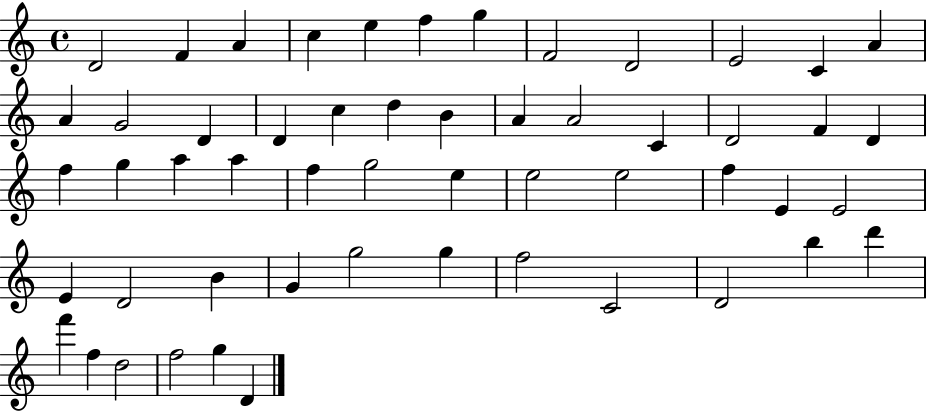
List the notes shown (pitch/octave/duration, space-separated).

D4/h F4/q A4/q C5/q E5/q F5/q G5/q F4/h D4/h E4/h C4/q A4/q A4/q G4/h D4/q D4/q C5/q D5/q B4/q A4/q A4/h C4/q D4/h F4/q D4/q F5/q G5/q A5/q A5/q F5/q G5/h E5/q E5/h E5/h F5/q E4/q E4/h E4/q D4/h B4/q G4/q G5/h G5/q F5/h C4/h D4/h B5/q D6/q F6/q F5/q D5/h F5/h G5/q D4/q